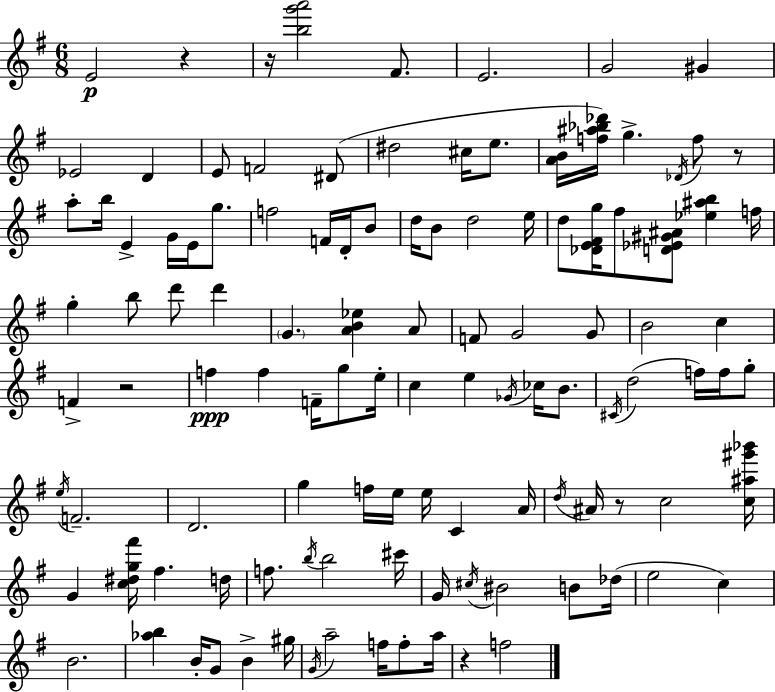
X:1
T:
M:6/8
L:1/8
K:Em
!p!E4 z2 | z/2 [bg'a']4 F3/2 | E6 | G4 ^G2 |
_E4 D2 | E =F4 (^D | ^d4 ^c/2 e3/2 | [AB]/2 [=f^a_b_d']/2) !accent!g3 {/_D/2} =f z |
.a b/2 !accent!E2 G/2 E/2 g3/2 | =f4 =F/2 .D/2 B | d/2 B d4 e/2 | d [_DEFg]/2 f [=D_E^G^A] [_e^ab]2 =f/2 |
.g2 b d' d'2 | G3 [AB_e]2 A | =F G4 G | B4 c2 |
!accent!=F2 z4 | !ppp!=f2 =f2 !tenuto!=F/2 g .e/2 | c2 e2 {/_G/2} _c/2 B3/2 | {/^C/2} (d4 =f/2) =f/2 .g |
{/e/2} !tenuto!=F6 | D6 | g2 =f/2 e/2 e/2 C2 A/2 | {/d/2} ^A/2 z c4 [c^a^g'_b']/2 |
G2 [c^dgf']/2 f3 =d/2 | =f3/2 {/b/2} b4 ^c'/2 | G/2 {/^c/2} ^B4 =B (_d/2 | e4 c2) |
B6 | [_ab]2 .B/2 G !accent!B2 ^g/2 | {/G/2} !tenuto!a4 =f/2 .=f a/2 | z2 =f4 |]